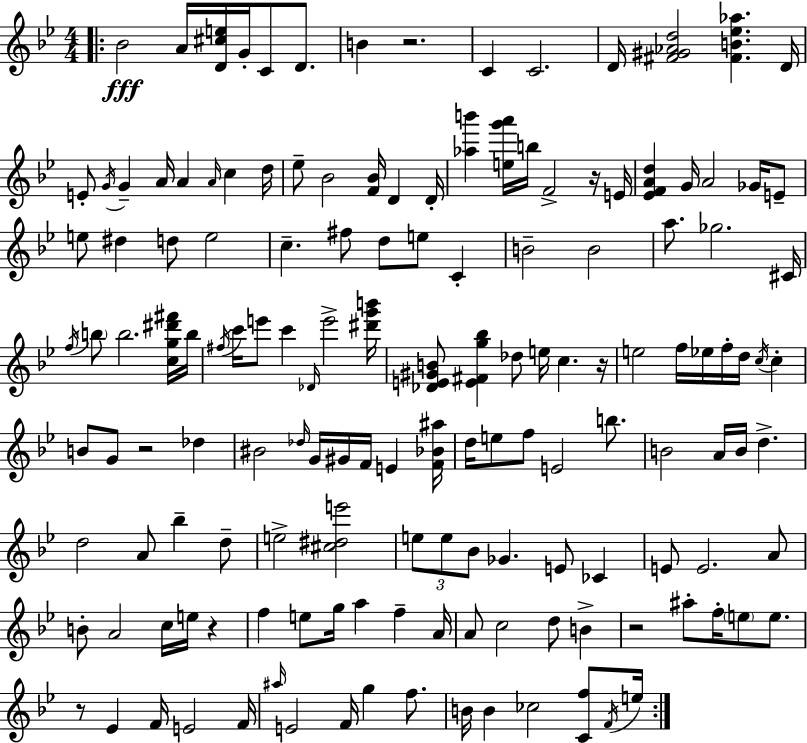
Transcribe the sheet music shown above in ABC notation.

X:1
T:
M:4/4
L:1/8
K:Gm
|: !fff!B4 A/2 [D^c=e]/2 .G/2 =C D3/2 | =B2 z6 | C2 C6 | D/2 [^F^G_Ad]4 [^F=Be_a]3 D/2 |
.=E {/G/2} !tenuto!G2 A/2 A2 {A/2} c2 d/2 | !tenuto!e B4 [FB]/2 D2 .D/2 | [_a=b']2 [=eg'=a']/2 =b/2 !accent!F4 z/2 =E/2 | [EFAd]2 G/2 A4 _G/2 !tenuto!=E |
=e ^d2 =d =e4 | !tenuto!c3 ^f d =e .C2 | !tenuto!=B4 =B4 | a3/2 _g6 ^C/2 |
{/f/2} =b =b6 [cg^d'^f']/2 =b/2 | {/^f/2} c'/2 =e' c'2 {_D/2} !accent!=e'4 [^d'g'=b']/2 | [_D=E^G=B] [=E^F=g_b]2 _d =e/2 c3 z/2 | =e4 f/2 _e/2 .f/2 d/2 {/c/2} .c2 |
=B G z4 _d2 | ^B4 {_d/2} G/2 ^G/2 F/2 =E2 [F_B^a]/2 | d/2 =e f =E4 =b3/2 | =B4 A/2 =B/2 !accent!d3 |
d4 A !tenuto!b2 !tenuto!d | !accent!=e4 [^c^d=e']4 | (3=e =e B _G3 =E _C2 | =E =E6 A |
.=B A4 c/2 =e/2 z2 | f2 =e g/2 a2 !tenuto!f2 A/2 | A c4 d !accent!=B2 | z4 .^a .f/2 =e =e3/2 |
z E2 F/2 =E4 F/2 | {^a/2} =E4 F/2 g2 f3/2 | =B/2 =B2 _c4 [=Cf] {/F/2} =e/2 :|